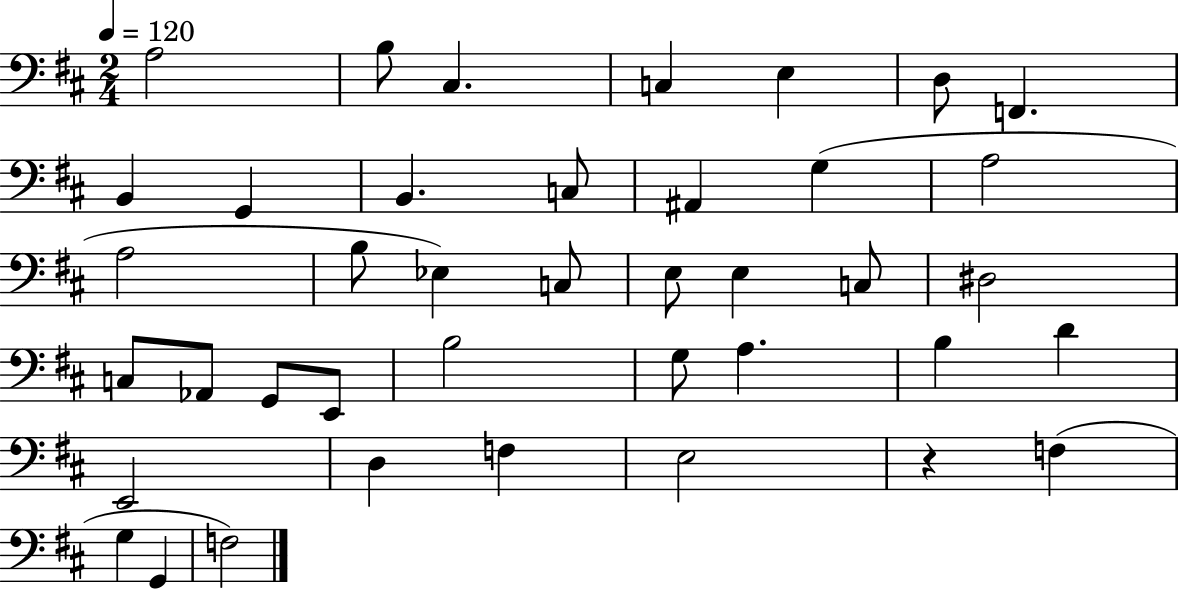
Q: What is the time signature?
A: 2/4